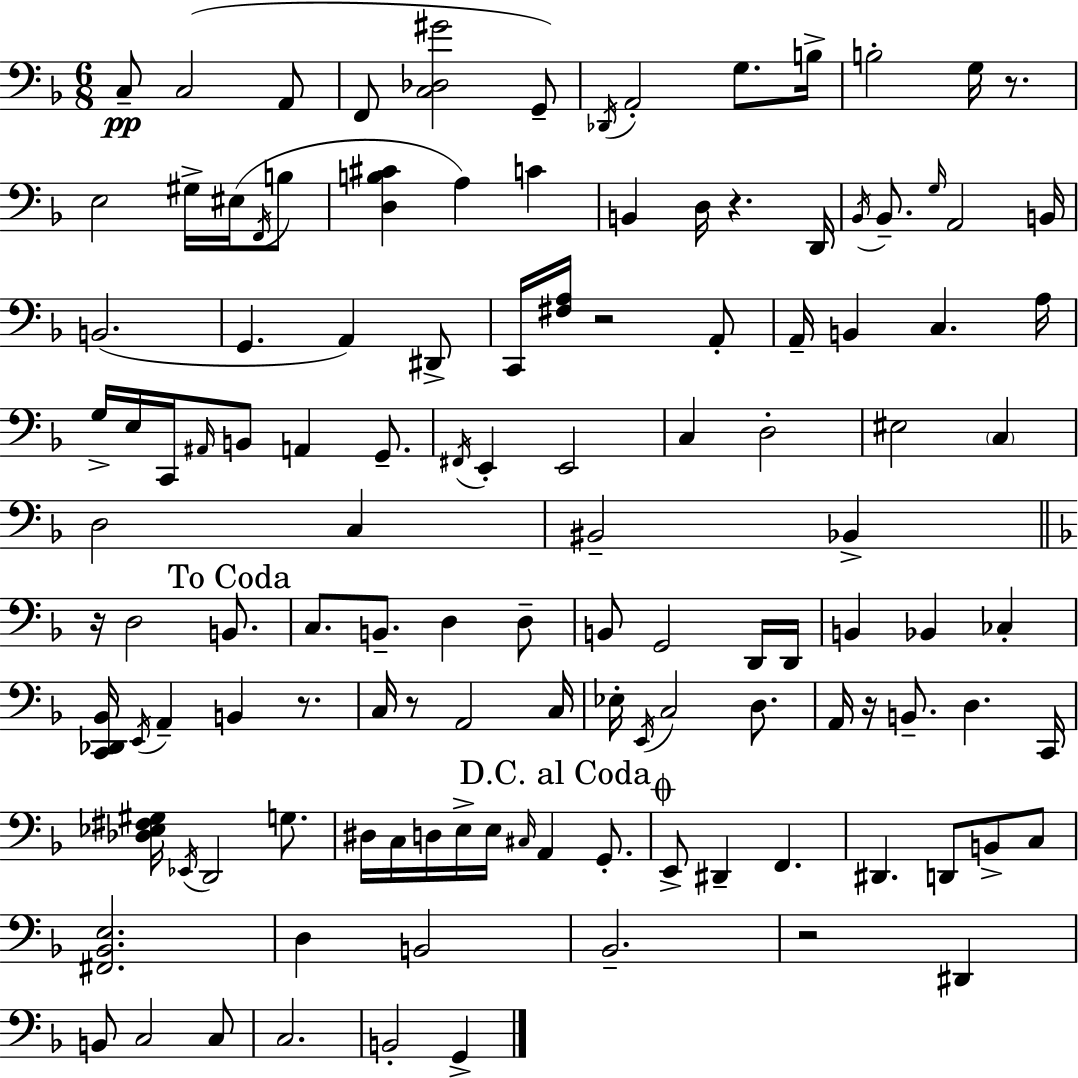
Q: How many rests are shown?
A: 8